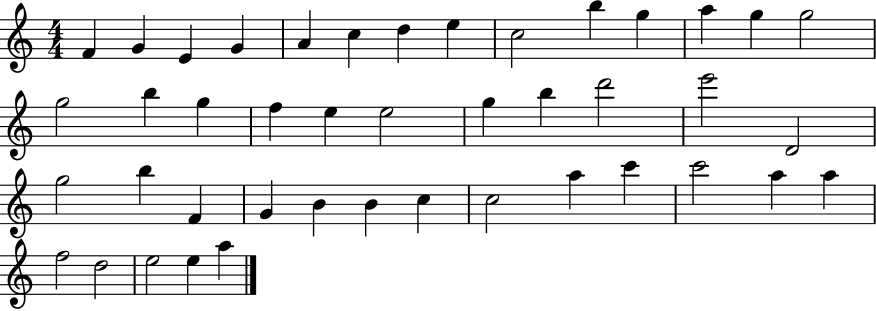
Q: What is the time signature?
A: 4/4